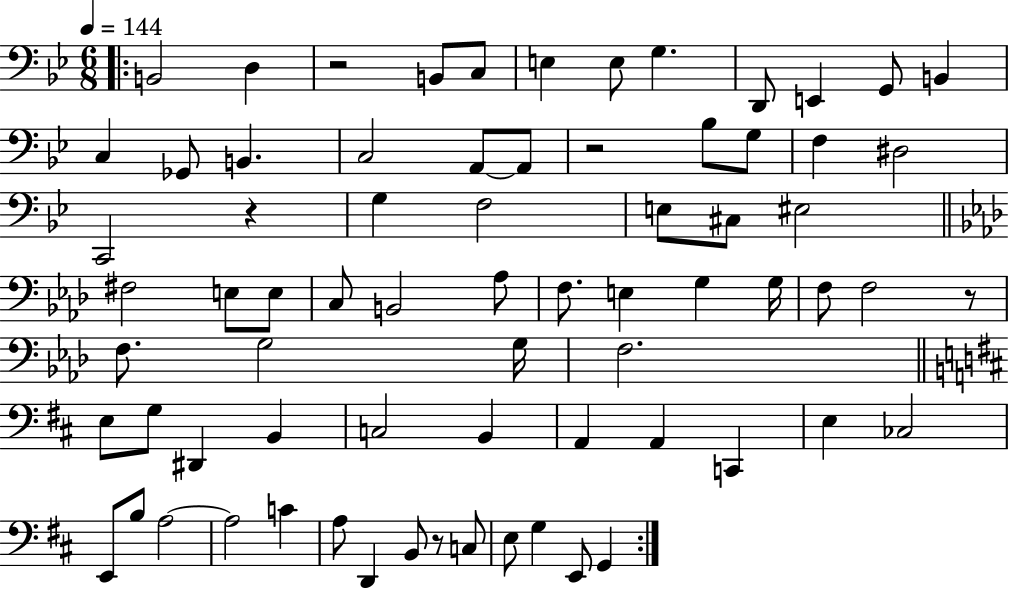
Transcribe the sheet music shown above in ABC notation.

X:1
T:
M:6/8
L:1/8
Q:1/4=144
K:Bb clef=bass
|: =B,,4 D,2 | z4 =B,, C, | =E,2 =E, G,3 | D,, =E,,2 G,, =B,,2 |
C,2 _G,, =B,,3 | C,4 A,,- A,, | z4 B, G, | F,2 ^D,4 |
C,,4 z2 | G,2 F,4 | =E, ^C, ^E,4 ||
K:Ab clef=bass
^F,4 =E, =E, | C, =B,,4 A, | F,3/2 =E,2 G,2 G,/2 | F, F,4 z |
F,3/2 G,4 G,/2 | F,6 ||
K:D clef=bass
E, G, ^D,,2 B,,2 | =C,4 B,,2 | A,,2 A,,2 =C,,2 | E,2 _C,4 |
E,, B, A,4- | A,4 =C2 | A, D,,2 B,, z =C, | E, G,2 E,, G,,2 :|